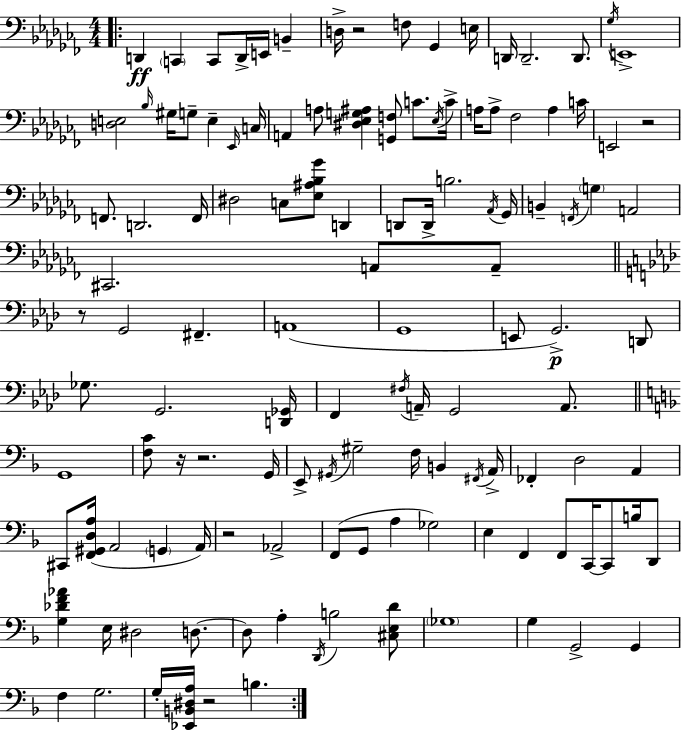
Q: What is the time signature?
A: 4/4